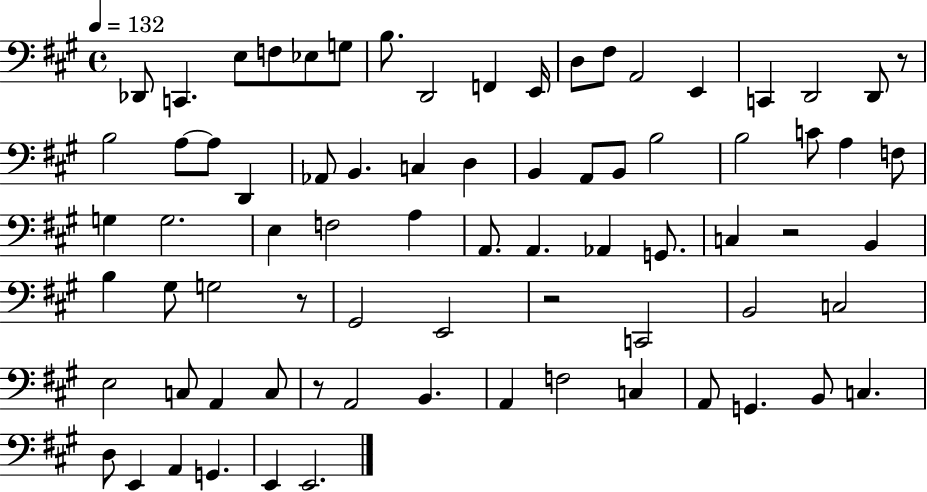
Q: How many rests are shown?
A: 5